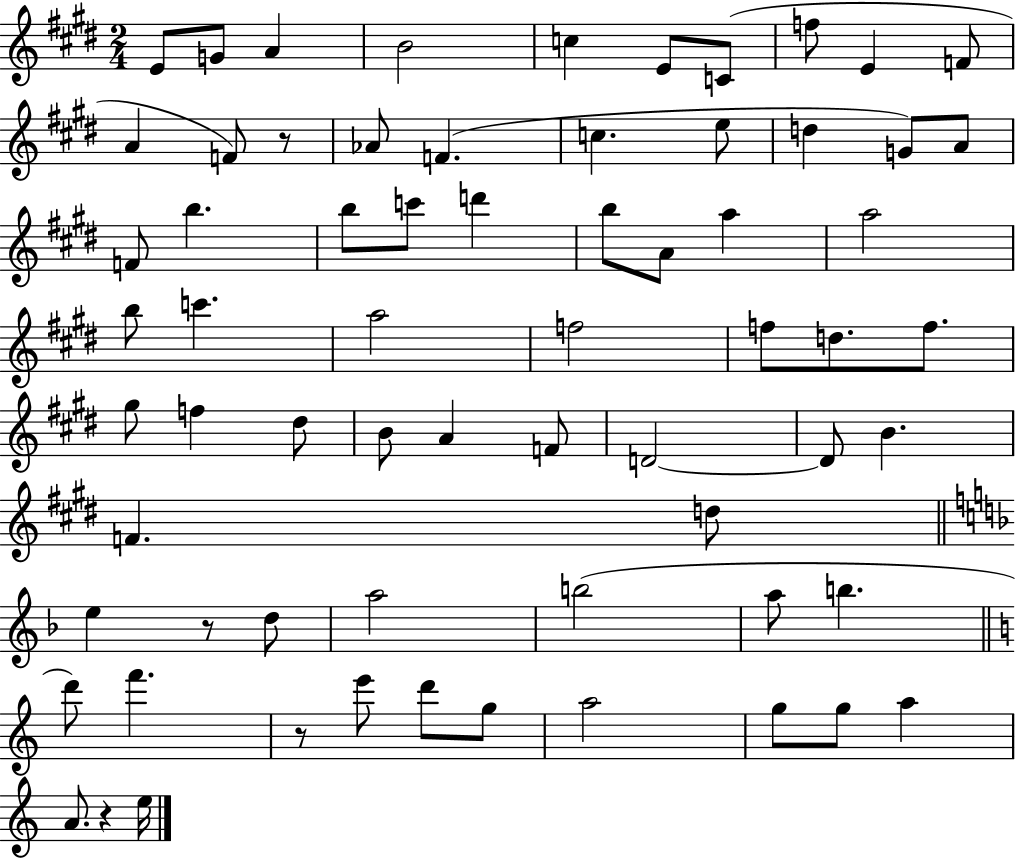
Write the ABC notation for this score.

X:1
T:
M:2/4
L:1/8
K:E
E =G A2 | B4 | =c2 E (=C | =f E2 =F |
A2 =F) z | _A (=F3 | =c3 e | =d2 =G) A |
=F b3 | b =c' =d'2 | b A a2 | a4 |
b =c'3 | a4 | =f4 | =f =d3/2 =f3/2 |
g =f2 d | B A2 =F | =D4- | =D B3 |
=F3 =d ||
K:F
e2 z d | a4 | (=b4 | a =b3 ||
K:C
d') f'3 | z e' d' g | a4 | g g a2 |
A3/2 z2 e/2 |]